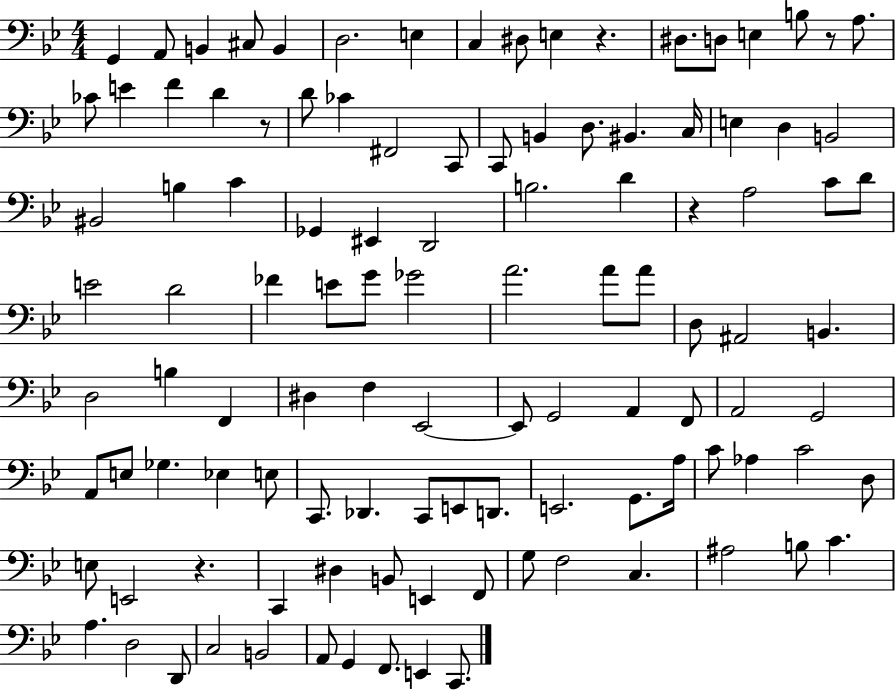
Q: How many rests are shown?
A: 5